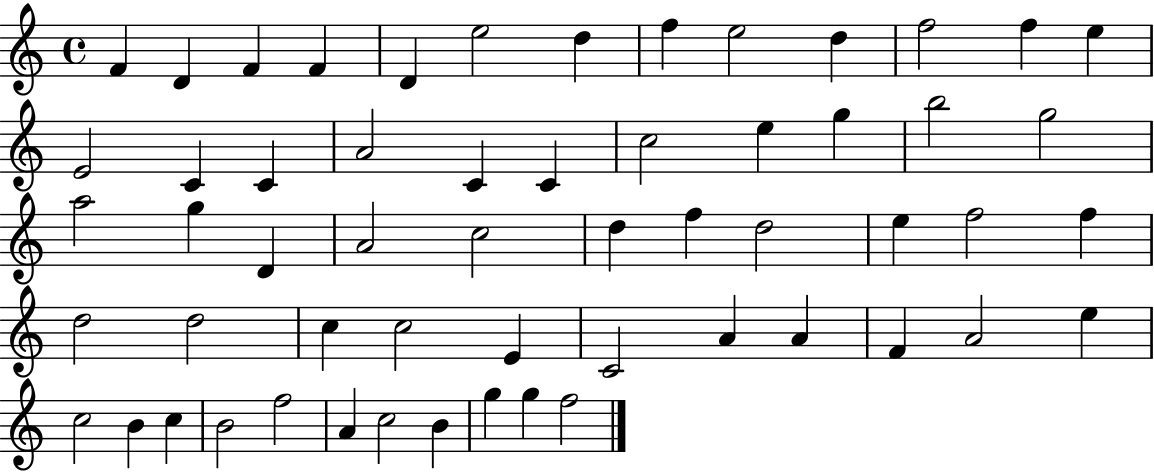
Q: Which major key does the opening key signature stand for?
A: C major